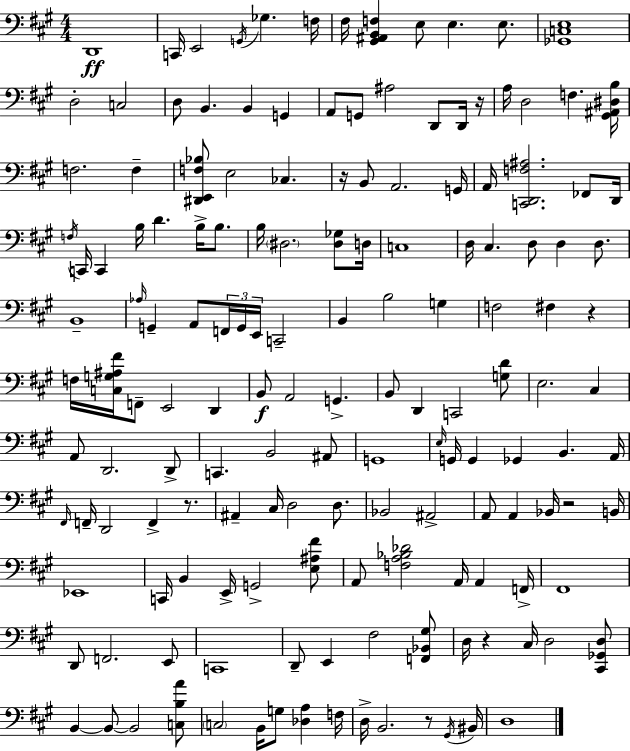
D2/w C2/s E2/h {G2/s} Gb3/q. F3/s F#3/s [G#2,A#2,B2,F3]/q E3/e E3/q. E3/e. [Gb2,C3,E3]/w D3/h C3/h D3/e B2/q. B2/q G2/q A2/e G2/e A#3/h D2/e D2/s R/s A3/s D3/h F3/q. [G#2,A#2,D#3,B3]/s F3/h. F3/q [D#2,E2,F3,Bb3]/e E3/h Cb3/q. R/s B2/e A2/h. G2/s A2/s [C2,D2,F3,A#3]/h. Fb2/e D2/s {F3/s} C2/s C2/q B3/s D4/q. B3/s B3/e. B3/s D#3/h. [D#3,Gb3]/e D3/s C3/w D3/s C#3/q. D3/e D3/q D3/e. B2/w {Ab3/s} G2/q A2/e 3(F2/s G2/s E2/s) C2/h B2/q B3/h G3/q F3/h F#3/q R/q F3/s [C3,G3,A#3,F#4]/s F2/e E2/h D2/q B2/e A2/h G2/q. B2/e D2/q C2/h [G3,D4]/e E3/h. C#3/q A2/e D2/h. D2/e C2/q. B2/h A#2/e G2/w {E3/s} G2/s G2/q Gb2/q B2/q. A2/s {F#2/s} F2/s D2/h F2/q R/e. A#2/q C#3/s D3/h D3/e. Bb2/h A#2/h A2/e A2/q Bb2/s R/h B2/s Eb2/w C2/s B2/q E2/s G2/h [E3,A#3,F#4]/e A2/e [F3,A3,Bb3,Db4]/h A2/s A2/q F2/s F#2/w D2/e F2/h. E2/e C2/w D2/e E2/q F#3/h [F2,Bb2,G#3]/e D3/s R/q C#3/s D3/h [C#2,Gb2,D3]/e B2/q B2/e B2/h [C3,B3,A4]/e C3/h B2/s G3/e [Db3,A3]/q F3/s D3/s B2/h. R/e {G#2/s} B#2/s D3/w